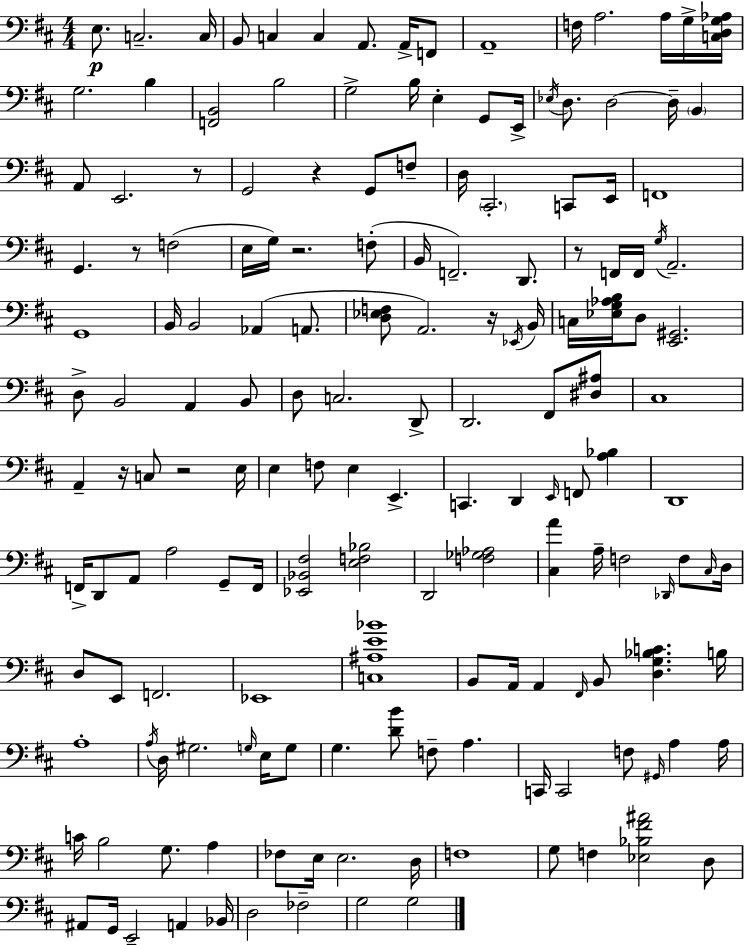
X:1
T:
M:4/4
L:1/8
K:D clef=bass
!p!E,3/2 !tenuto!=C,6 =C,/2 | B,, =C,2 =C,2 A,,3/2 !accent!A,,/2 =F,, | !tenuto!A,,8 | =F,/2 A,6 A,/2 !accent!G,/2 [=C,D,G,_A,]/2 |
G,6 B,2 | [=F,,B,,]4 B,4 | !accent!G,4 B,/2 .E,2 G,, !accent!E,,/2 | {/_E,/2} D,3/2 D,4- !tenuto!D,/2 B,,2 |
A,, E,,6 z | G,,4 z2 G,, !tenuto!=F, | D,/2 .C,,6 =C,, E,,/2 | =F,,8 |
G,,3 z (=F,4 | E,/2 G,/2) z6 (.=F, | B,,/2 !tenuto!=F,,6) D,,3/2 | z =F,,/2 =F,,/2 {/G,/2} !tenuto!A,,6 |
G,,8 | B,,/2 B,,4 (_A,,2 =A,,3/2 | [D,_E,=F,] A,,6) z/2 {/_E,,/2} B,,/2 | =C,/2 [_E,G,_A,B,]/2 D, [=E,,^G,,]6 |
!accent!D, B,,4 A,,2 B,, | D, =C,6 !accent!D,, | D,,6 F,, [^D,^A,] | C,8 |
!tenuto!A,,2 z/2 =C, z4 E,/2 | E,2 =F, E,2 !accent!E,,3 | =C,,3 D,,2 {E,,/2} =F,, [A,_B,]2 | D,,8 |
!accent!=F,,/2 D,, A,, A,4 !tenuto!G,, =F,,/2 | [_E,,_B,,F,]4 [=E,=F,_B,]4 | D,,4 [=F,_G,_A,]4 | [C,A]2 !tenuto!A,/2 =F,4 {_D,,/2} =F, {C,/2} =D,/2 |
D, E,, =F,,6 | _E,,8 | [=C,^A,E_B]8 | B,, A,,/2 A,,2 {F,,/2} B,, [D,G,_B,=C]3 =B,/2 |
.A,8 | {/A,/2} D,/2 ^G,6 {=G,/2} E,/2 =G, | G,3 [DB] !tenuto!=F, A,3 | =C,,/2 =C,,4 =F, {^G,,/2} A,2 A,/2 |
=C/2 B,4 G,3/2 A,2 | _F, E,/2 E,6 D,/2 | =F,8 | G, =F,2 [_E,_B,^F^A]4 D, |
^A,, G,,/2 !tenuto!E,,4 =A,,2 _B,,/2 | D,4 !tenuto!_F,4 | G,4 G,4 |]